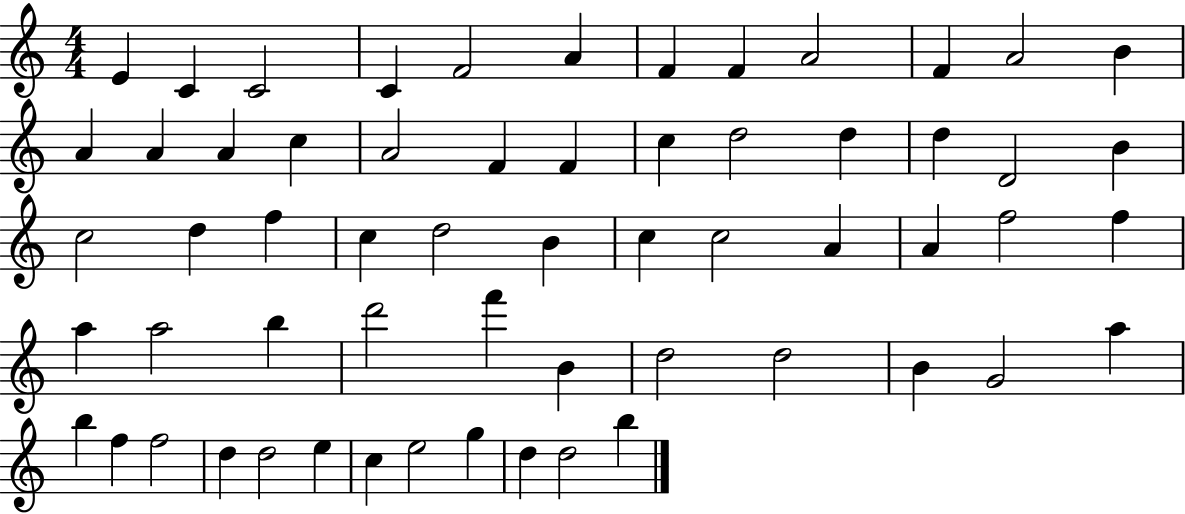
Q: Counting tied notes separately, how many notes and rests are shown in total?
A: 60